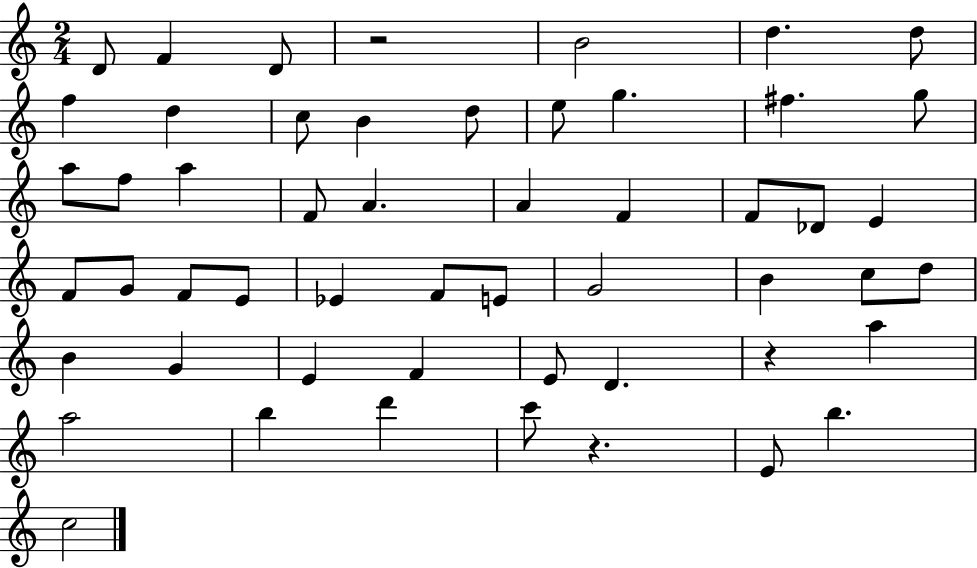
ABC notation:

X:1
T:
M:2/4
L:1/8
K:C
D F2 D | z4 | B4 | d3 d |
f2 d2 | c B2 d | e g3 | ^f3 g |
a f a2 | F A3 | A2 F2 | F _D E2 |
F G F E | _E2 F =E | G4 | B2 c d |
B2 G2 | E2 F2 | E D3 | z2 a2 |
a4 | b2 d'2 | c' z3 | E b3 |
c4 |]